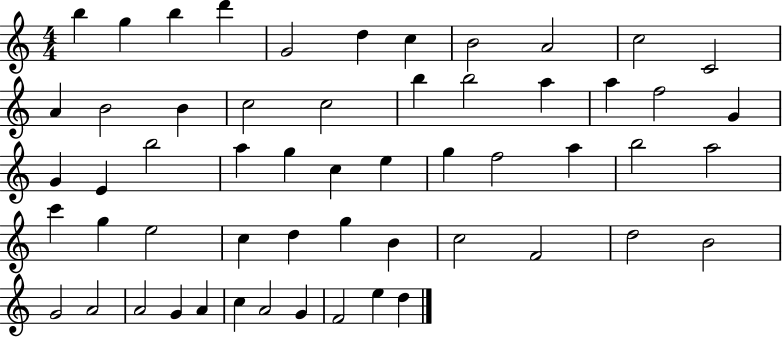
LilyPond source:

{
  \clef treble
  \numericTimeSignature
  \time 4/4
  \key c \major
  b''4 g''4 b''4 d'''4 | g'2 d''4 c''4 | b'2 a'2 | c''2 c'2 | \break a'4 b'2 b'4 | c''2 c''2 | b''4 b''2 a''4 | a''4 f''2 g'4 | \break g'4 e'4 b''2 | a''4 g''4 c''4 e''4 | g''4 f''2 a''4 | b''2 a''2 | \break c'''4 g''4 e''2 | c''4 d''4 g''4 b'4 | c''2 f'2 | d''2 b'2 | \break g'2 a'2 | a'2 g'4 a'4 | c''4 a'2 g'4 | f'2 e''4 d''4 | \break \bar "|."
}